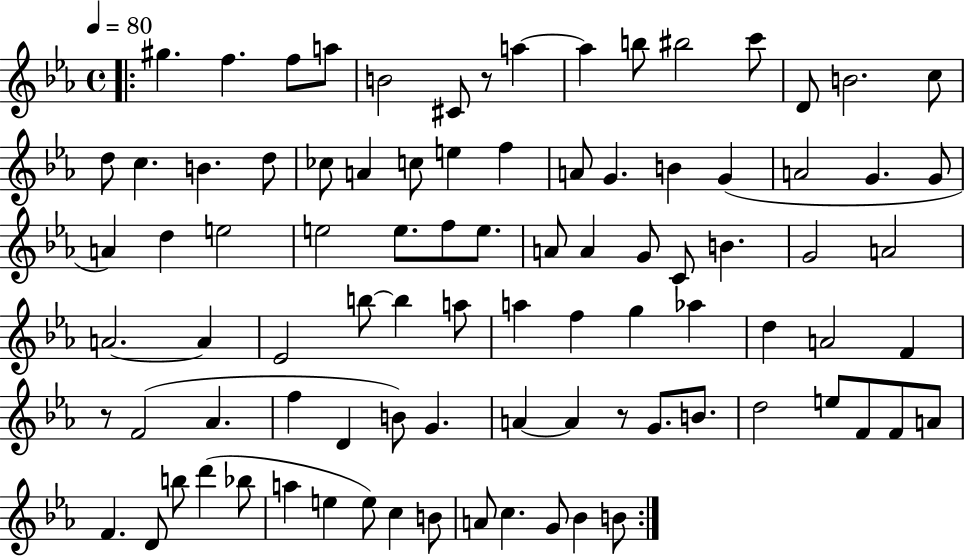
G#5/q. F5/q. F5/e A5/e B4/h C#4/e R/e A5/q A5/q B5/e B#5/h C6/e D4/e B4/h. C5/e D5/e C5/q. B4/q. D5/e Cb5/e A4/q C5/e E5/q F5/q A4/e G4/q. B4/q G4/q A4/h G4/q. G4/e A4/q D5/q E5/h E5/h E5/e. F5/e E5/e. A4/e A4/q G4/e C4/e B4/q. G4/h A4/h A4/h. A4/q Eb4/h B5/e B5/q A5/e A5/q F5/q G5/q Ab5/q D5/q A4/h F4/q R/e F4/h Ab4/q. F5/q D4/q B4/e G4/q. A4/q A4/q R/e G4/e. B4/e. D5/h E5/e F4/e F4/e A4/e F4/q. D4/e B5/e D6/q Bb5/e A5/q E5/q E5/e C5/q B4/e A4/e C5/q. G4/e Bb4/q B4/e